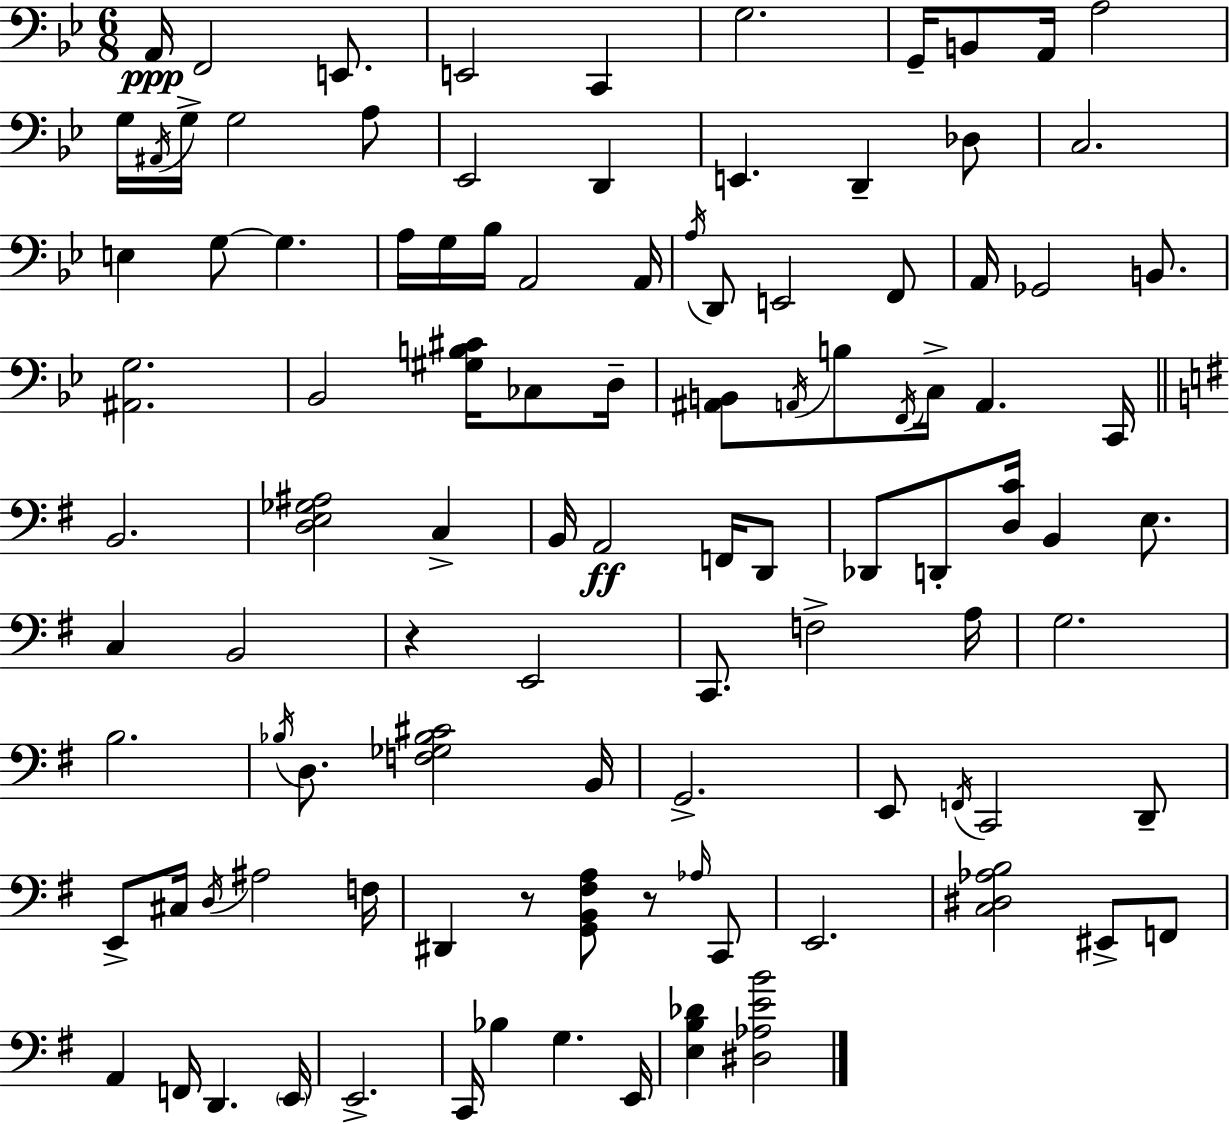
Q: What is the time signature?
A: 6/8